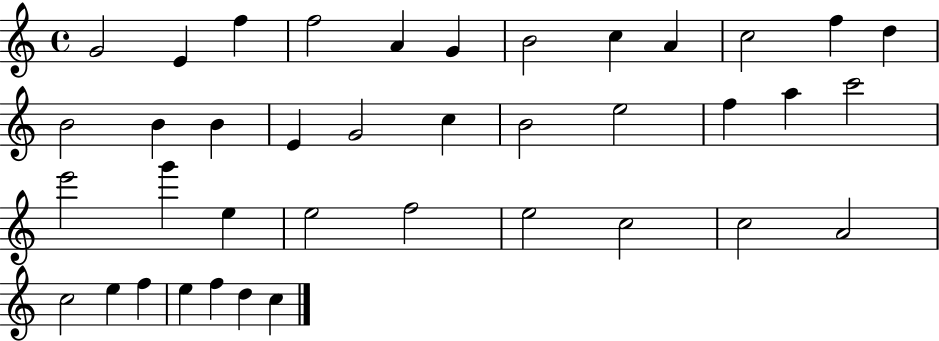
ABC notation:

X:1
T:
M:C
L:1/8
K:C
G4 E2 f2 | f4 A2 G2 | B4 c2 A2 | c4 f2 d2 |
B4 B2 B2 | E2 G4 c2 | B4 e4 | f2 a2 c'4 |
e'4 g'2 e2 | e4 f4 | e4 c4 | c4 A4 |
c4 e2 f2 | e2 f2 d2 c2 |]